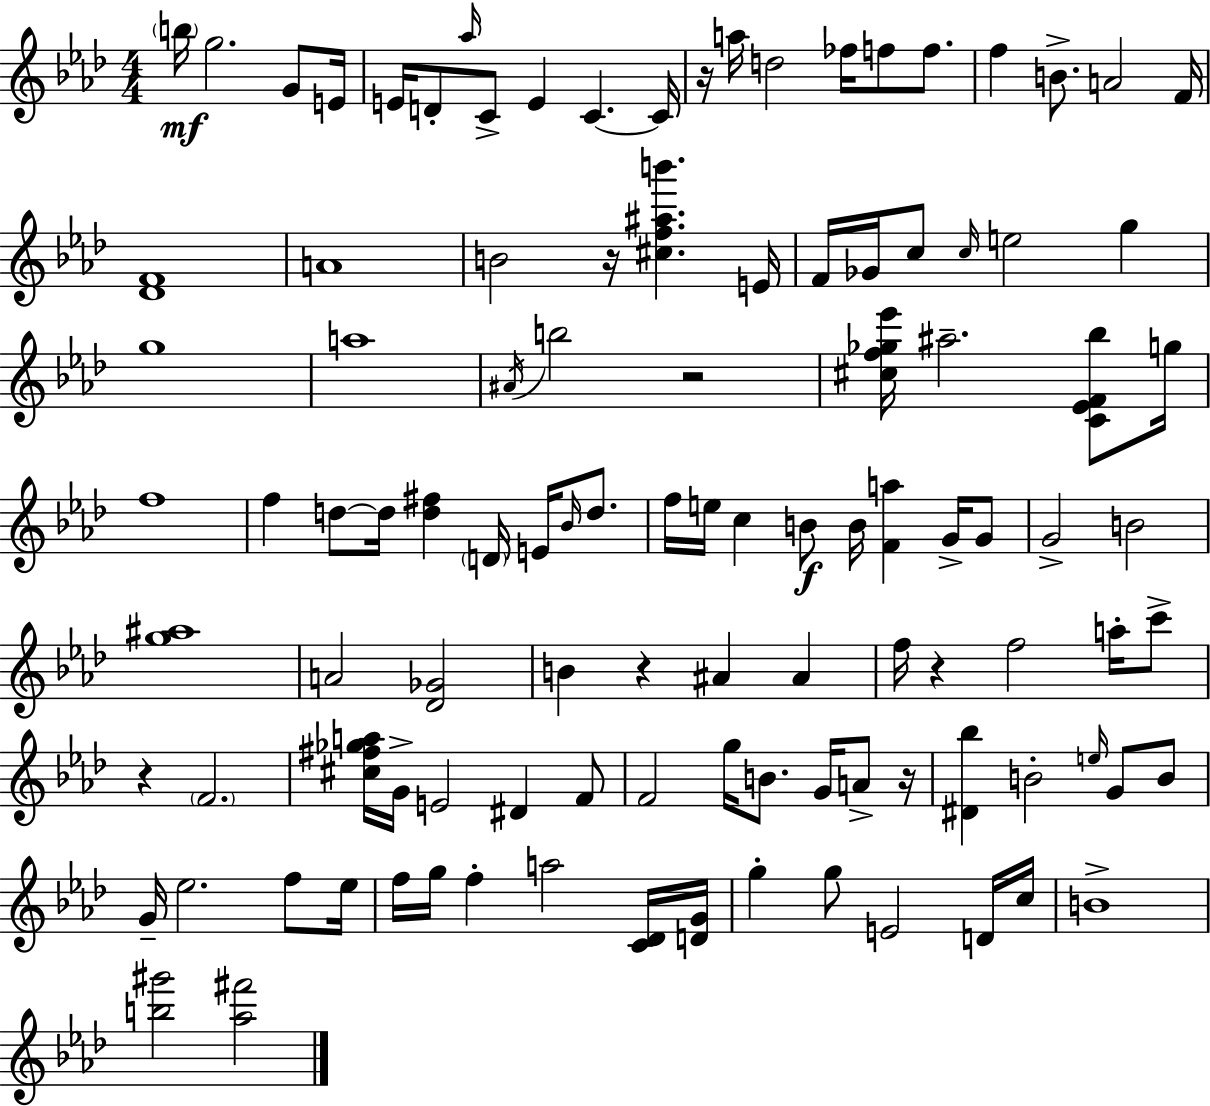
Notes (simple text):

B5/s G5/h. G4/e E4/s E4/s D4/e {Ab5/s} C4/e E4/q C4/q. C4/s R/s A5/s D5/h Fb5/s F5/e F5/e. F5/q B4/e. A4/h F4/s [Db4,F4]/w A4/w B4/h R/s [C#5,F5,A#5,B6]/q. E4/s F4/s Gb4/s C5/e {C5/s} E5/h G5/q G5/w A5/w {A#4/s} B5/h R/h [C#5,F5,Gb5,Eb6]/s A#5/h. [C4,Eb4,F4,Bb5]/e G5/s F5/w F5/q D5/e D5/s [D5,F#5]/q D4/s E4/s {Bb4/s} D5/e. F5/s E5/s C5/q B4/e B4/s [F4,A5]/q G4/s G4/e G4/h B4/h [G5,A#5]/w A4/h [Db4,Gb4]/h B4/q R/q A#4/q A#4/q F5/s R/q F5/h A5/s C6/e R/q F4/h. [C#5,F#5,Gb5,A5]/s G4/s E4/h D#4/q F4/e F4/h G5/s B4/e. G4/s A4/e R/s [D#4,Bb5]/q B4/h {E5/s} G4/e B4/e G4/s Eb5/h. F5/e Eb5/s F5/s G5/s F5/q A5/h [C4,Db4]/s [D4,G4]/s G5/q G5/e E4/h D4/s C5/s B4/w [B5,G#6]/h [Ab5,F#6]/h